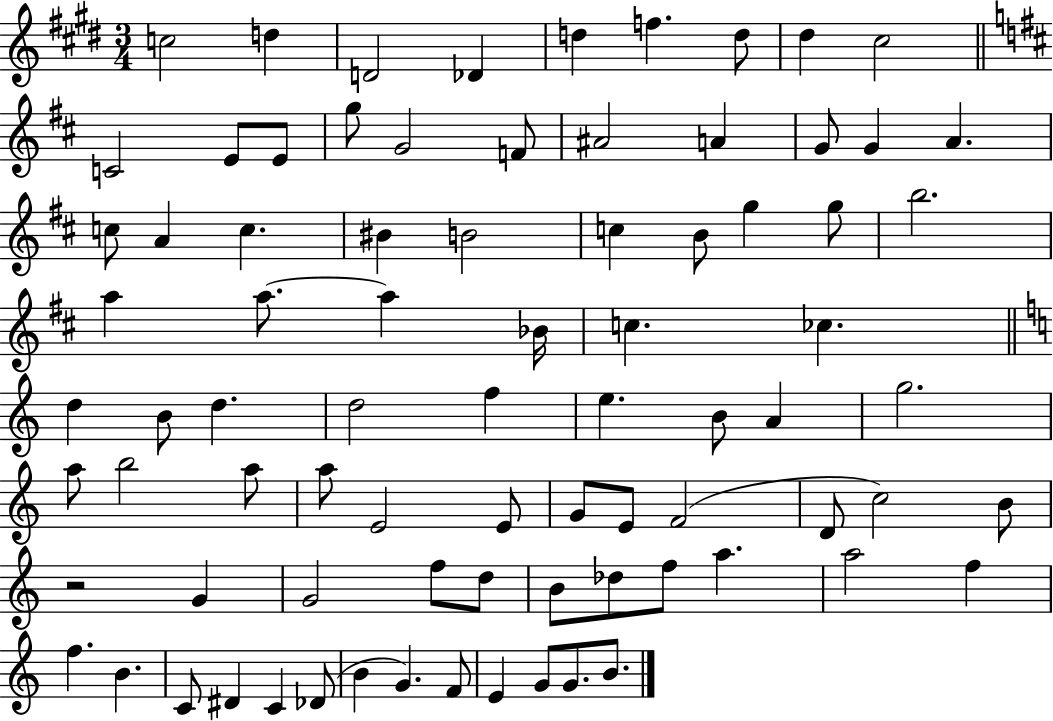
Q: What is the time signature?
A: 3/4